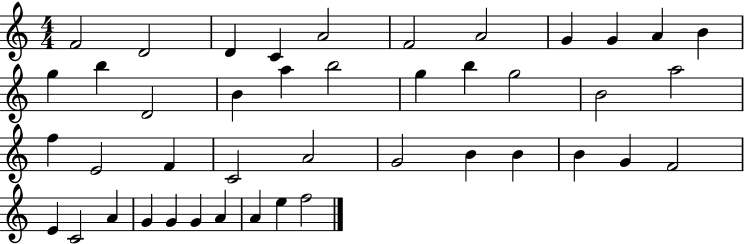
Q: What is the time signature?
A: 4/4